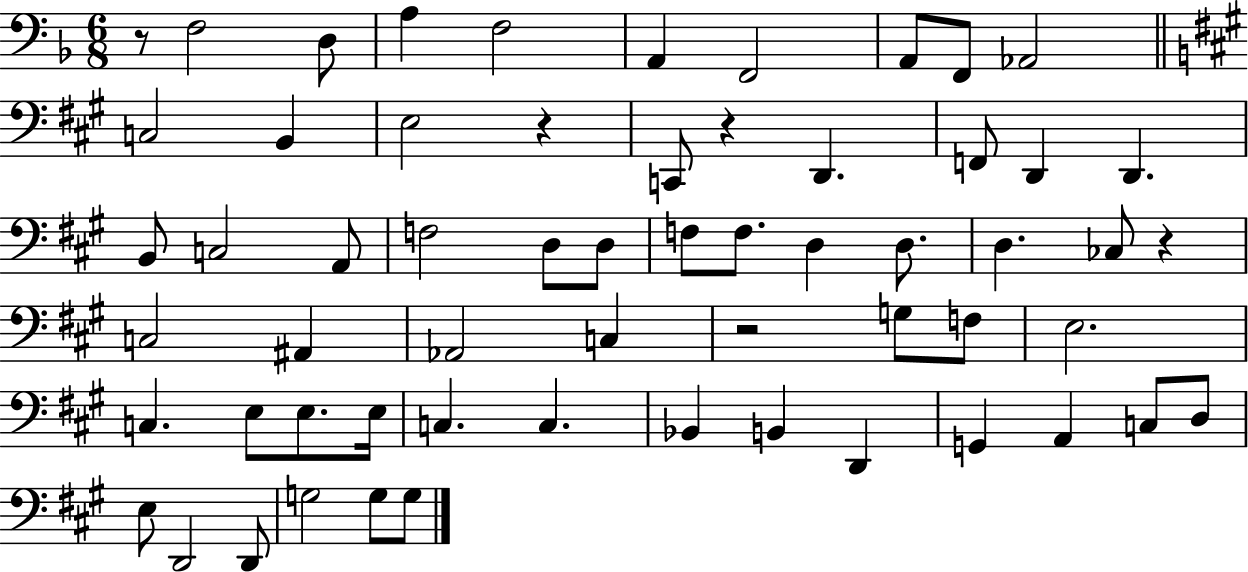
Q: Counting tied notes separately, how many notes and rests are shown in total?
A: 60